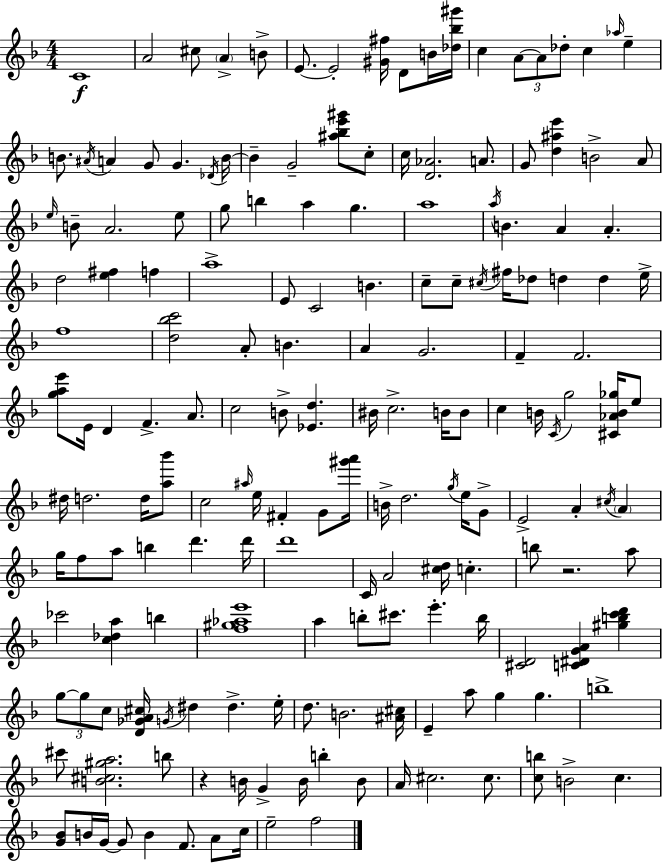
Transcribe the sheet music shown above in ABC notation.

X:1
T:
M:4/4
L:1/8
K:Dm
!f!C8 | A4 ^c !accent!A2 !accent!=B | E3/2- .E4 [^G^f]/2 D =B/2 [_d_b^g']/2 | c2 (3A- A ._d c2 {_a/2} !tenuto!e2 |
=B3/2 {/^A/2} =A2 G G3 {/_D/2} =B/2- | !tenuto!=B2 !tenuto!G4 [^a_be'^g'] .c | c/2 [D_A]6 =A3/2 | G [d^ae']2 !accent!=B4 =A |
{e/2} !tenuto!=B A6 e | g =b2 a2 g3 | a8 | {/a/2} =B3 A2 .A3 |
d4 [e^f]2 =f2 | !accent!a8 | E C4 =B3 | !tenuto!c !tenuto!c {/^c/2} ^f/2 _d =d2 =d2 !accent!e/2 |
f8 | [dbc']4 .A =B3 | A2 G6 | !tenuto!F2 F6 |
[gae'] E/2 D2 !accent!F3 A3/2 | c4 !accent!=B [_Ed]3 | ^B/2 !accent!c6 =B/2 =B | c2 =B/2 {/C/2} g4 [^C_A=B_g]/2 e |
^d/2 =d6 =d/2 [ab'] | c4 {^a/2} e/2 .^F2 G [^g'=a']/2 | !accent!=B/2 d6 {/g/2} e/2 !accent!G | !accent!E4 .A2 {/^c/2} A2 |
g/2 f a =b2 d'3 d'/2 | d'8 | C/2 A4 [^cd]/2 .=c3 | =b z6 a |
_c'4 [=c_da]2 =b2 | [f^g_ae']8 | a2 .=b ^c'3/2 .e'3 =b/2 | [^CD]4 [=C^DGA]2 [^g=b=c'=d']2 |
(3g- g c [D_GA^c]/2 {/=G/2} ^d2 !accent!^d3 .e/2 | d3/2 =B6 [^A^c]/2 | !tenuto!E2 a g2 g3 | !accent!=b8 |
^c' [=B^c^ga]6 =b | z2 =B/2 !accent!G2 =B/2 .=b2 =B | A/2 ^c6 ^c3/2 | [c=b] !accent!=B4 c3 |
[GB] =B/2 G/2- G =B2 F3/2 A c/2 | !tenuto!e4 f4 |]